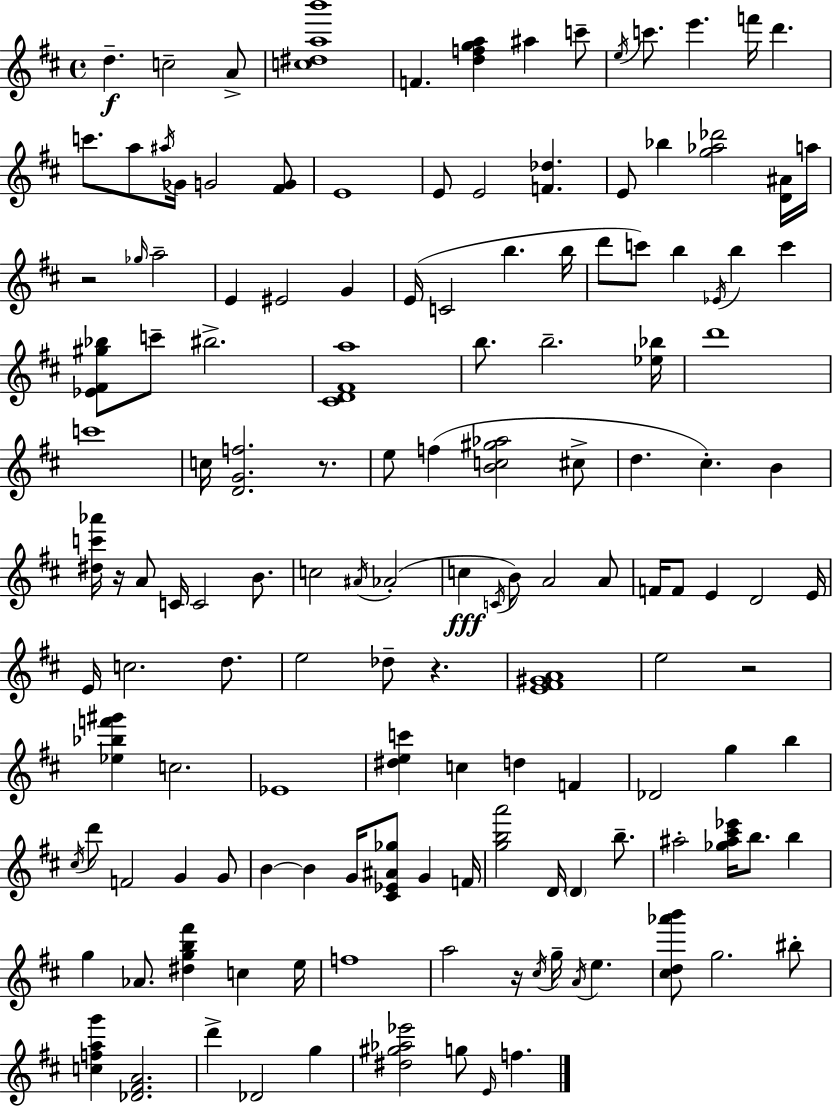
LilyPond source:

{
  \clef treble
  \time 4/4
  \defaultTimeSignature
  \key d \major
  d''4.--\f c''2-- a'8-> | <c'' dis'' a'' b'''>1 | f'4. <d'' f'' g'' a''>4 ais''4 c'''8-- | \acciaccatura { e''16 } c'''8. e'''4. f'''16 d'''4. | \break c'''8. a''8 \acciaccatura { ais''16 } ges'16 g'2 <fis' g'>8 | e'1 | e'8 e'2 <f' des''>4. | e'8 bes''4 <g'' aes'' des'''>2 <d' ais'>16 a''16 | \break r2 \grace { ges''16 } a''2-- | e'4 eis'2 g'4 | e'16( c'2 b''4. b''16 | d'''8 c'''8) b''4 \acciaccatura { ees'16 } b''4 c'''4 | \break <ees' fis' gis'' bes''>8 c'''8-- bis''2.-> | <cis' d' fis' a''>1 | b''8. b''2.-- <ees'' bes''>16 | d'''1 | \break c'''1 | c''16 <d' g' f''>2. r8. | e''8 f''4( <b' c'' gis'' aes''>2 cis''8-> | d''4. cis''4.-.) b'4 | \break <dis'' c''' aes'''>16 r16 a'8 c'16 c'2 b'8. | c''2 \acciaccatura { ais'16 } aes'2-.( | c''4\fff \acciaccatura { c'16 } b'8) a'2 a'8 | f'16 f'8 e'4 d'2 e'16 | \break e'16 c''2. d''8. | e''2 des''8-- r4. | <e' fis' gis' a'>1 | e''2 r2 | \break <ees'' bes'' f''' gis'''>4 c''2. | ees'1 | <dis'' e'' c'''>4 c''4 d''4 f'4 | des'2 g''4 b''4 | \break \acciaccatura { cis''16 } d'''8 f'2 g'4 g'8 | b'4~ b'4 g'16 <cis' ees' ais' ges''>8 g'4 f'16 | <g'' b'' a'''>2 d'16 \parenthesize d'4 b''8.-- | ais''2-. <ges'' ais'' cis''' ees'''>16 b''8. b''4 | \break g''4 aes'8. <dis'' g'' b'' fis'''>4 c''4 e''16 | f''1 | a''2 r16 \acciaccatura { cis''16 } g''16-- \acciaccatura { a'16 } e''4. | <cis'' d'' aes''' b'''>8 g''2. bis''8-. | \break <c'' f'' a'' g'''>4 <des' fis' a'>2. | d'''4-> des'2 g''4 | <dis'' gis'' aes'' ees'''>2 g''8 \grace { e'16 } f''4. | \bar "|."
}